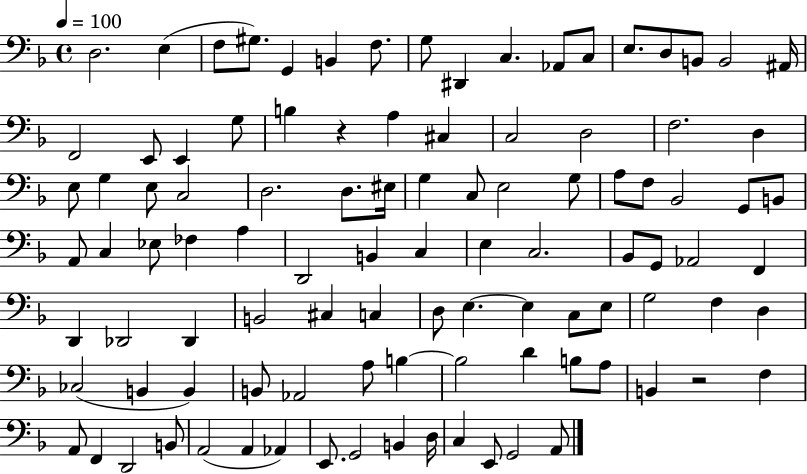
{
  \clef bass
  \time 4/4
  \defaultTimeSignature
  \key f \major
  \tempo 4 = 100
  d2. e4( | f8 gis8.) g,4 b,4 f8. | g8 dis,4 c4. aes,8 c8 | e8. d8 b,8 b,2 ais,16 | \break f,2 e,8 e,4 g8 | b4 r4 a4 cis4 | c2 d2 | f2. d4 | \break e8 g4 e8 c2 | d2. d8. eis16 | g4 c8 e2 g8 | a8 f8 bes,2 g,8 b,8 | \break a,8 c4 ees8 fes4 a4 | d,2 b,4 c4 | e4 c2. | bes,8 g,8 aes,2 f,4 | \break d,4 des,2 des,4 | b,2 cis4 c4 | d8 e4.~ e4 c8 e8 | g2 f4 d4 | \break ces2( b,4 b,4) | b,8 aes,2 a8 b4~ | b2 d'4 b8 a8 | b,4 r2 f4 | \break a,8 f,4 d,2 b,8 | a,2( a,4 aes,4) | e,8. g,2 b,4 d16 | c4 e,8 g,2 a,8 | \break \bar "|."
}